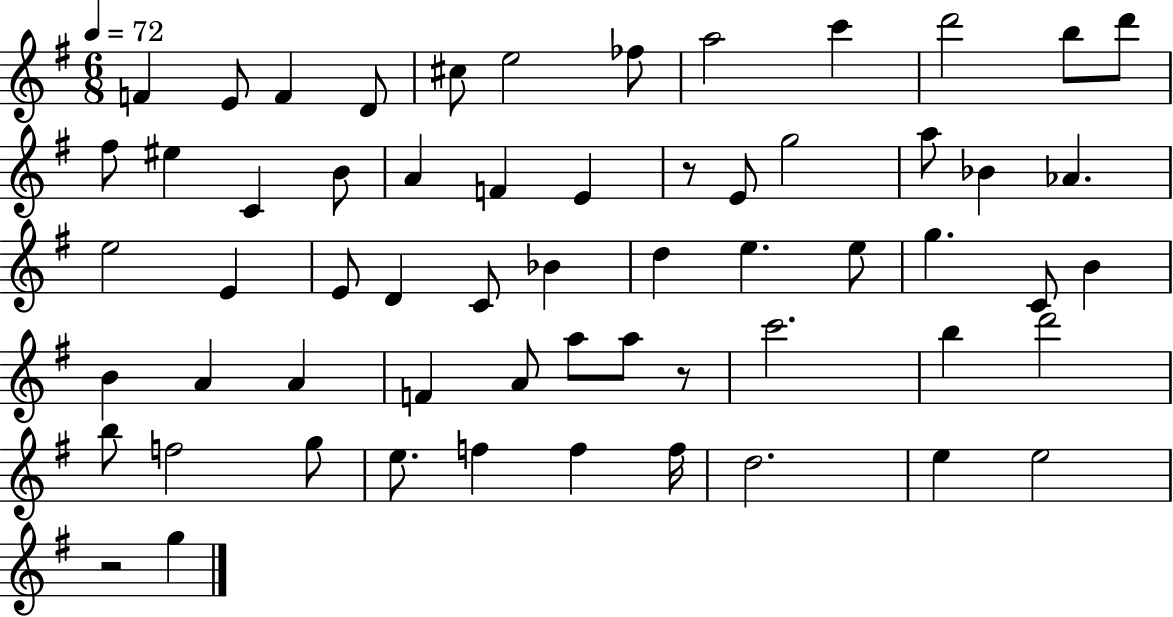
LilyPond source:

{
  \clef treble
  \numericTimeSignature
  \time 6/8
  \key g \major
  \tempo 4 = 72
  f'4 e'8 f'4 d'8 | cis''8 e''2 fes''8 | a''2 c'''4 | d'''2 b''8 d'''8 | \break fis''8 eis''4 c'4 b'8 | a'4 f'4 e'4 | r8 e'8 g''2 | a''8 bes'4 aes'4. | \break e''2 e'4 | e'8 d'4 c'8 bes'4 | d''4 e''4. e''8 | g''4. c'8 b'4 | \break b'4 a'4 a'4 | f'4 a'8 a''8 a''8 r8 | c'''2. | b''4 d'''2 | \break b''8 f''2 g''8 | e''8. f''4 f''4 f''16 | d''2. | e''4 e''2 | \break r2 g''4 | \bar "|."
}